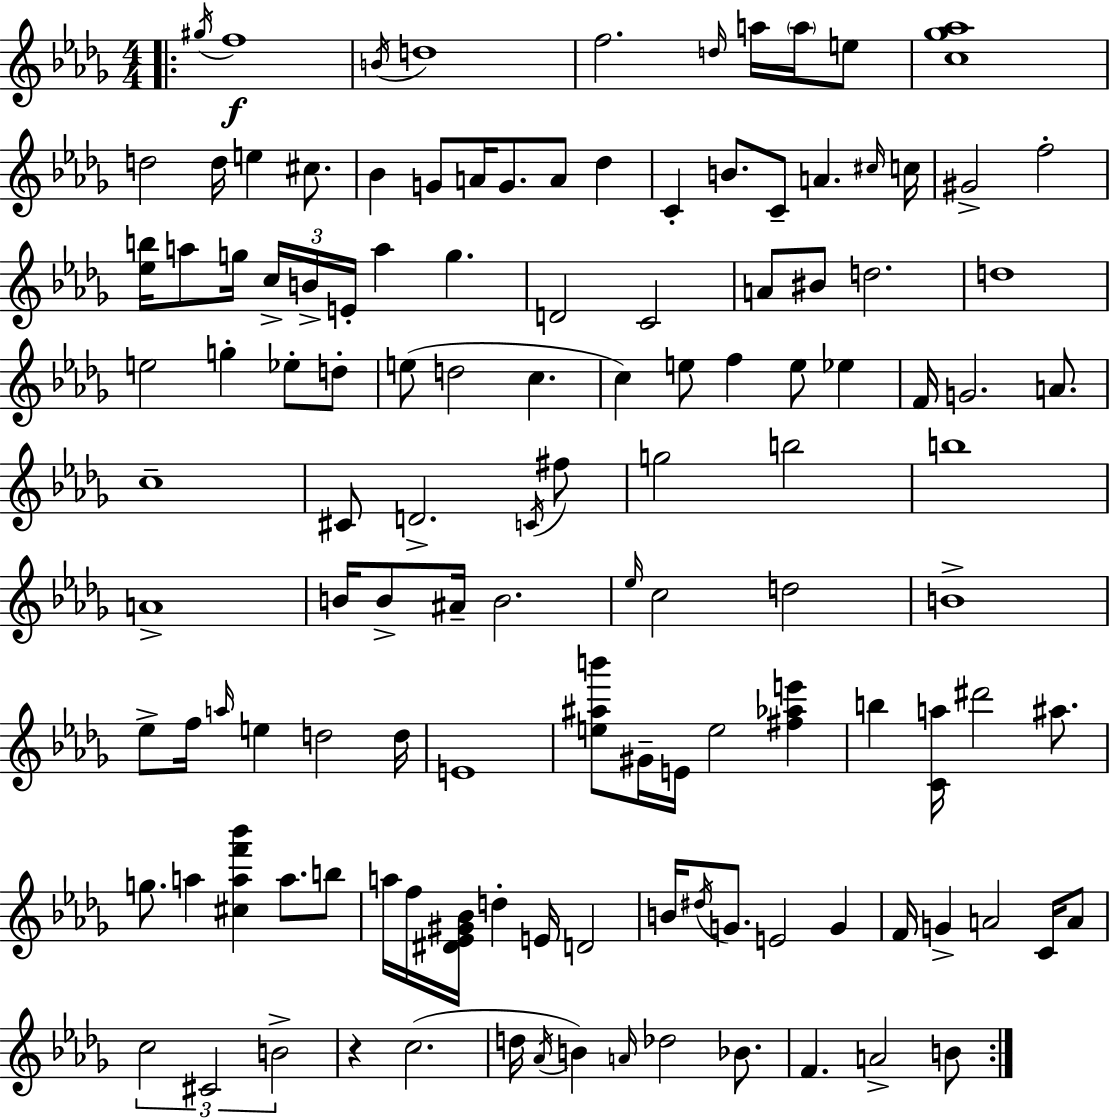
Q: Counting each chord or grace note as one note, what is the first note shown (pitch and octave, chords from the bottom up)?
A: G#5